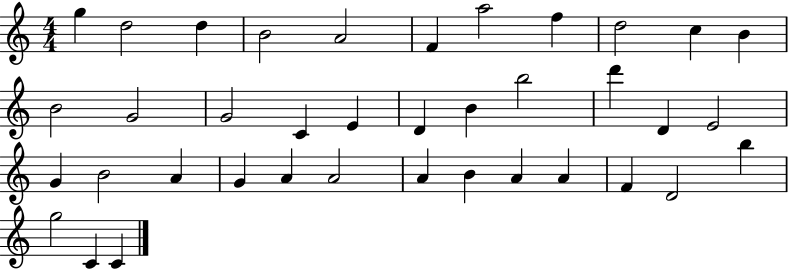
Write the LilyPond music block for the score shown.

{
  \clef treble
  \numericTimeSignature
  \time 4/4
  \key c \major
  g''4 d''2 d''4 | b'2 a'2 | f'4 a''2 f''4 | d''2 c''4 b'4 | \break b'2 g'2 | g'2 c'4 e'4 | d'4 b'4 b''2 | d'''4 d'4 e'2 | \break g'4 b'2 a'4 | g'4 a'4 a'2 | a'4 b'4 a'4 a'4 | f'4 d'2 b''4 | \break g''2 c'4 c'4 | \bar "|."
}